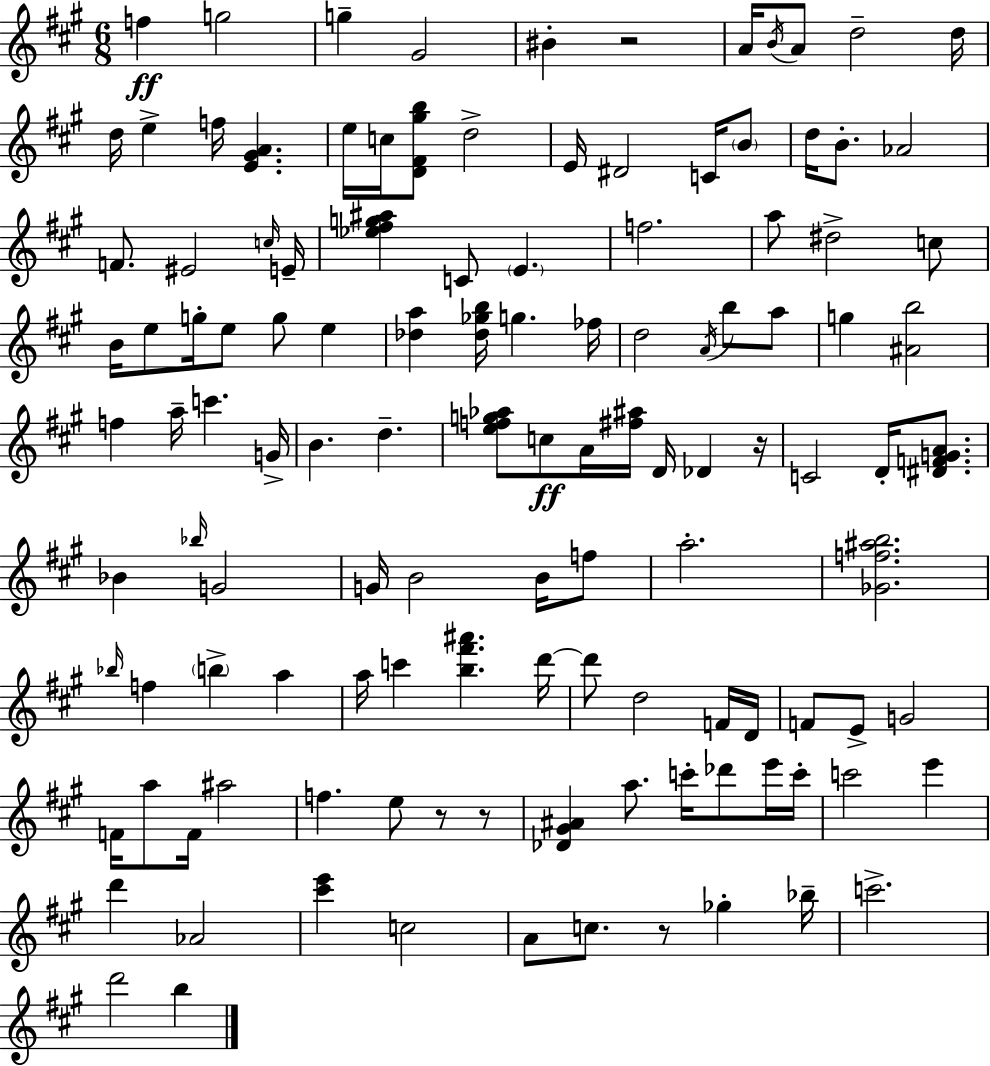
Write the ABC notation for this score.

X:1
T:
M:6/8
L:1/8
K:A
!ff!=f2 =g4 | !tenuto!=g2 ^G4 | .^B2 z4 | A/2 {/B/2} A !tenuto!d4 d/2 |
d/2 !accent!e2 =f/2 [EGA]3 | e/2 =c/2 [DFgb] !accent!d4 | E/2 ^D4 =C/2 B | d/2 .B3/2 _A4 |
=F3/2 ^E4 {=c/2} !tenuto!=E/2 | [_ef=g^a]2 =C =E3 | =f6 | a !accent!^d4 =c |
B/2 e .=g/2 e =g e2 | [_da]2 [_d_gb]/2 =g3 _f/2 | d4 {/A/2} b a | =g2 [^Ab]4 |
=f2 !tenuto!a/2 =c'3 !accent!=G/2 | B3 !tenuto!d3 | [e=f=g_a] !ff!=c =A/2 [^f^a]/2 D/2 _D2 z/2 | =C4 .D/2 [^D=F=GA]3/2 |
_B2 {_b/2} =G4 | =G/2 B4 B/2 =f | .a6 | [_G=f^ab]6 |
{_b/2} =f2 !accent!=b2 a2 | a/2 =c'2 [bf'^a']3 d'/2- | d' d4 =F/2 D/2 | =F !accent!E =G4 |
=F/2 a =F/2 ^a4 | =f3 e z z | [_DG^A]2 =a3/2 .=c'/2 _d' e'/2 .=c'/2 | =c'4 e'2 |
d'2 _A4 | [c'e']2 =c4 | A =c3/2 z ._g2 !tenuto!_b/2 | !accent!=c'6 |
d'4 b2 |]